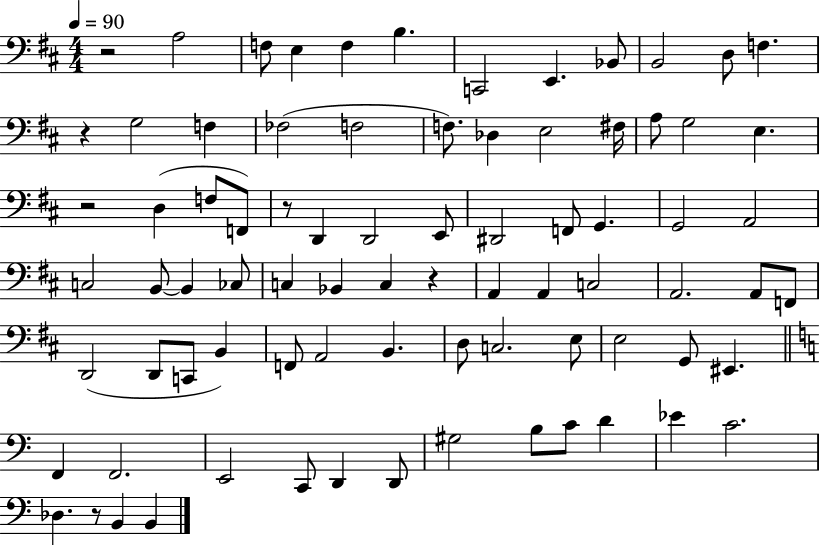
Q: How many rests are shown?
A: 6